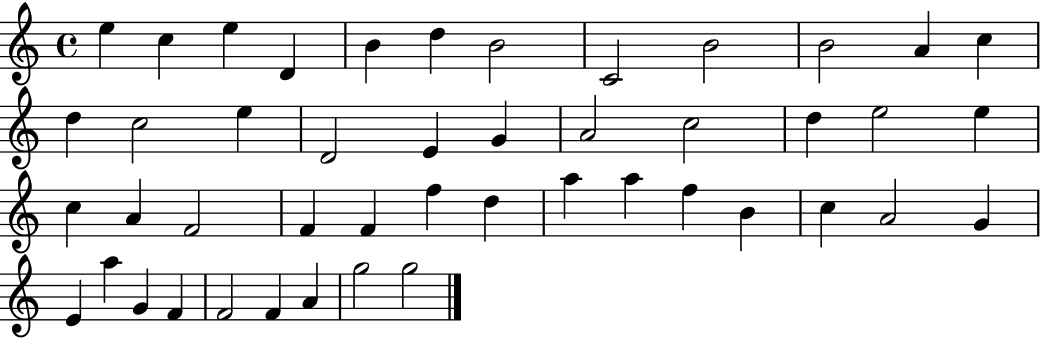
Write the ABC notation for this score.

X:1
T:
M:C
L:1/8
K:C
e2 c2 e2 D2 | B2 d2 B4 | C4 B4 | B4 A2 c2 |
d2 c4 e2 | D4 E2 G2 | A4 c4 | d2 e4 e2 |
c2 A2 F4 | F2 F2 f2 d2 | a2 a2 f2 B2 | c2 A4 G2 |
E2 a2 G2 F2 | F4 F2 A2 | g4 g4 |]